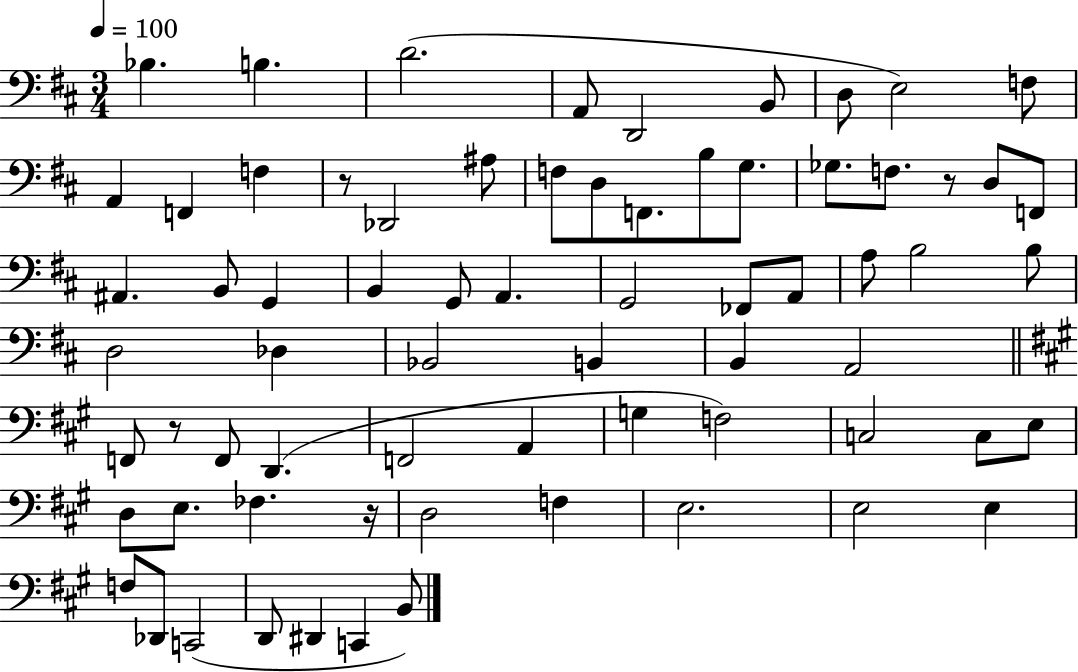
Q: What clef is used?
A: bass